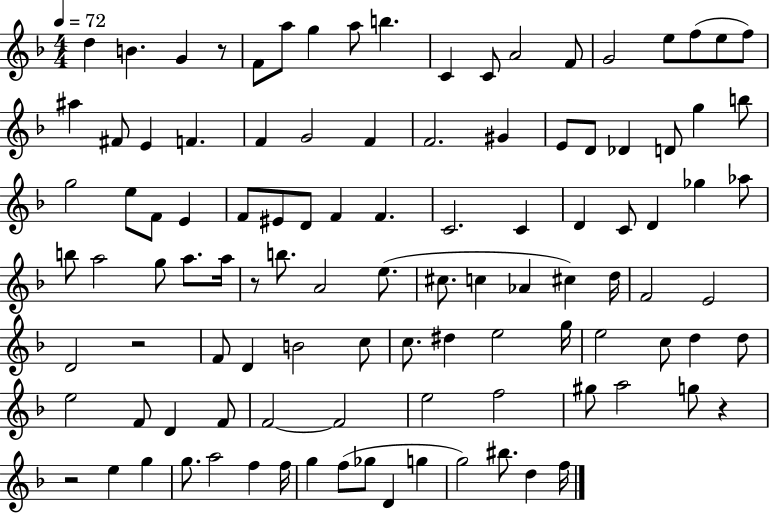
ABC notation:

X:1
T:
M:4/4
L:1/8
Q:1/4=72
K:F
d2 =B3 G2 z | F a g2 a =b3 | C2 C A4 F | G4 e (f e f) |
^a2 ^F E2 =F3 | F2 G4 F2 | F6 ^G2 | E D _D2 =D g2 =b |
g4 e F E2 | F ^E D F2 F3 | C6 C2 | D2 C D2 _g2 _a |
=b a4 g a3/2 a/2 | z =b3/2 A4 (e3/2 | ^c3/2 =c2 _A2 ^c2) d/2 | F4 E4 |
D4 z4 | F D2 =B4 c | c3/2 ^d2 e4 g/2 | e4 c d2 d |
e4 F D2 F | F4- F4 | e4 f4 | ^g a4 =g z2 |
z4 e2 g2 | g3/2 a4 f2 f/2 | g2 (f _g D2 =g2 | g4) ^b3/2 d2 f/2 |]